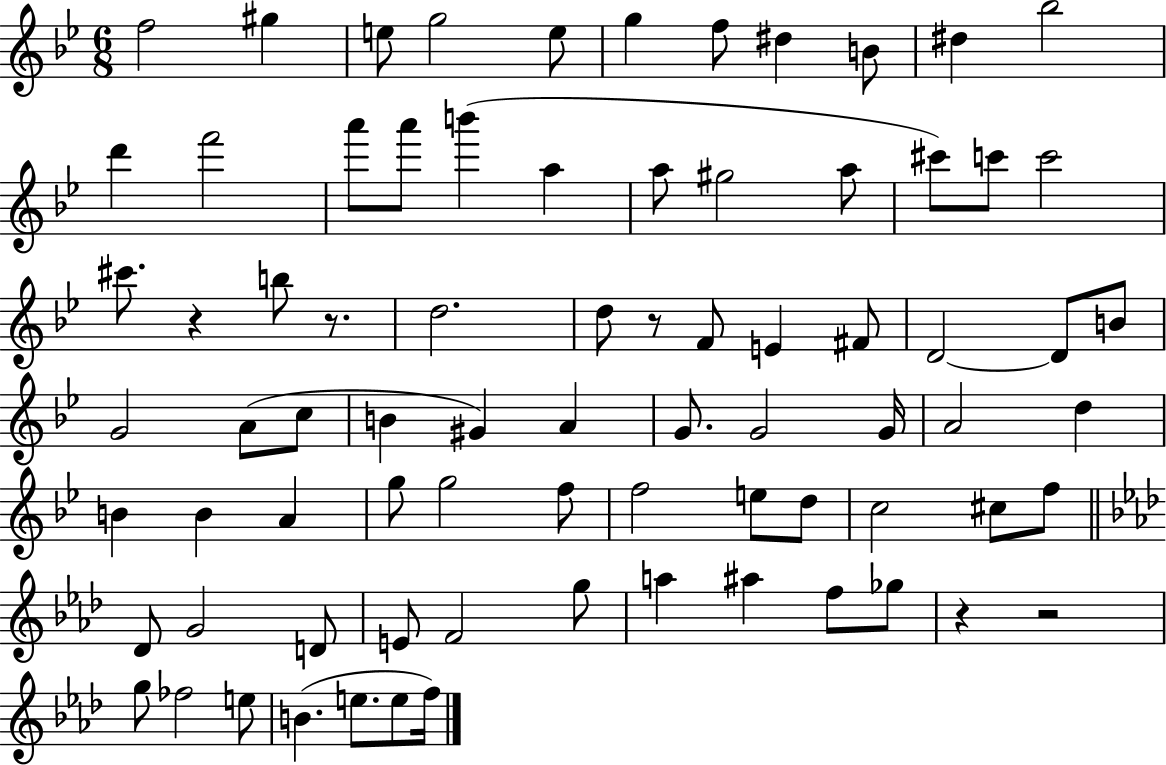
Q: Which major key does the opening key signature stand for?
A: Bb major